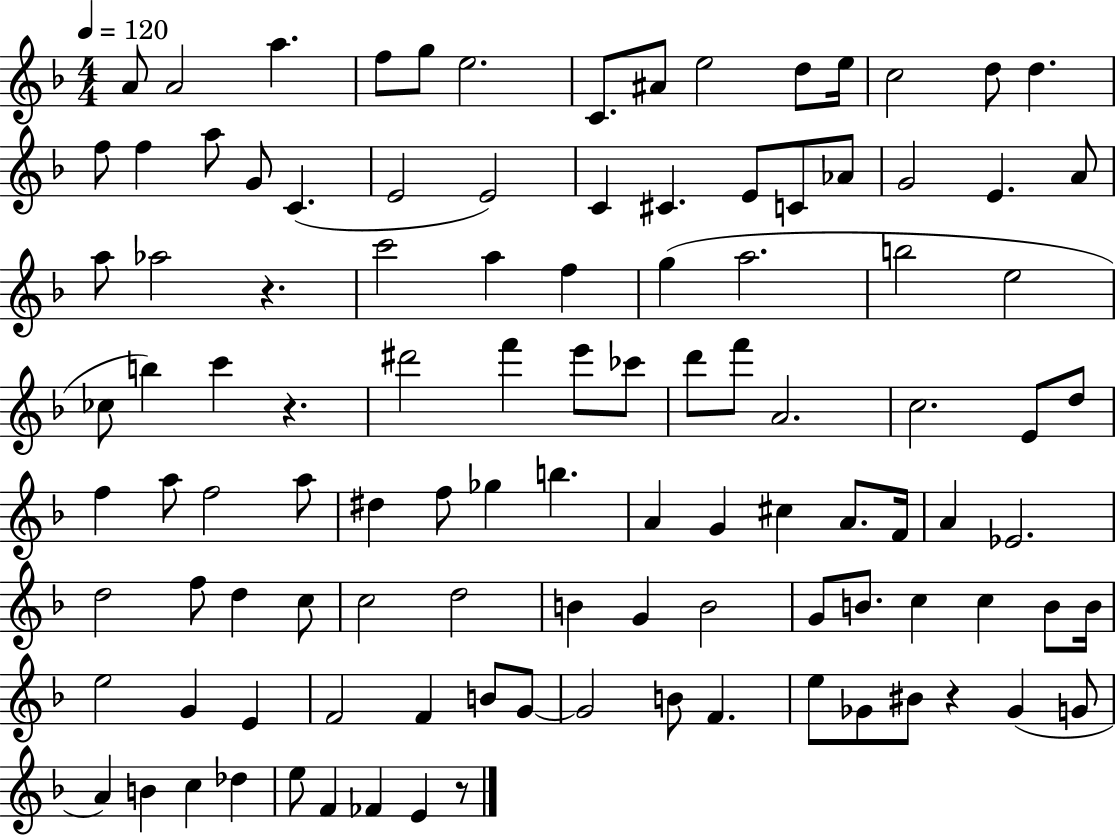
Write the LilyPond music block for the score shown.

{
  \clef treble
  \numericTimeSignature
  \time 4/4
  \key f \major
  \tempo 4 = 120
  a'8 a'2 a''4. | f''8 g''8 e''2. | c'8. ais'8 e''2 d''8 e''16 | c''2 d''8 d''4. | \break f''8 f''4 a''8 g'8 c'4.( | e'2 e'2) | c'4 cis'4. e'8 c'8 aes'8 | g'2 e'4. a'8 | \break a''8 aes''2 r4. | c'''2 a''4 f''4 | g''4( a''2. | b''2 e''2 | \break ces''8 b''4) c'''4 r4. | dis'''2 f'''4 e'''8 ces'''8 | d'''8 f'''8 a'2. | c''2. e'8 d''8 | \break f''4 a''8 f''2 a''8 | dis''4 f''8 ges''4 b''4. | a'4 g'4 cis''4 a'8. f'16 | a'4 ees'2. | \break d''2 f''8 d''4 c''8 | c''2 d''2 | b'4 g'4 b'2 | g'8 b'8. c''4 c''4 b'8 b'16 | \break e''2 g'4 e'4 | f'2 f'4 b'8 g'8~ | g'2 b'8 f'4. | e''8 ges'8 bis'8 r4 ges'4( g'8 | \break a'4) b'4 c''4 des''4 | e''8 f'4 fes'4 e'4 r8 | \bar "|."
}